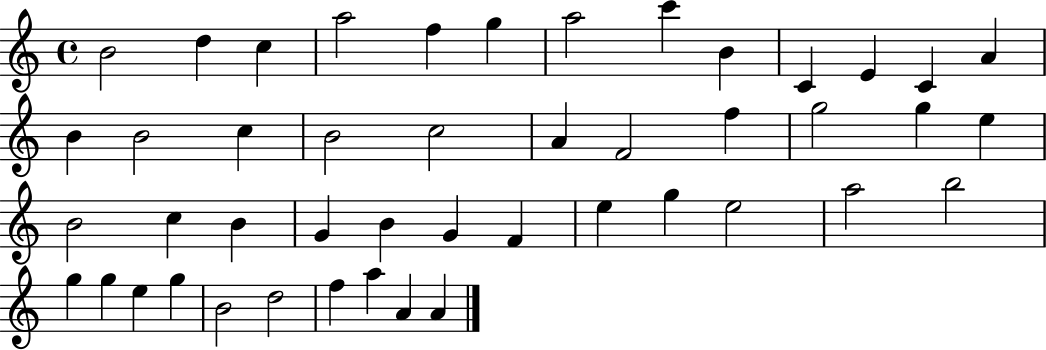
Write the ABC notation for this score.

X:1
T:
M:C
L:1/8
K:C
B4 d2 c2 | a4 f2 g2 | a4 c'2 B2 | C2 E2 C2 A2 |
B2 B4 c2 | B4 c4 | A2 F4 f2 | g4 g2 e2 |
B4 c2 B2 | G2 B2 G2 F2 | e2 g2 e4 | a4 b4 |
g2 g2 e2 g2 | B4 d4 | f2 a2 A2 A2 |]